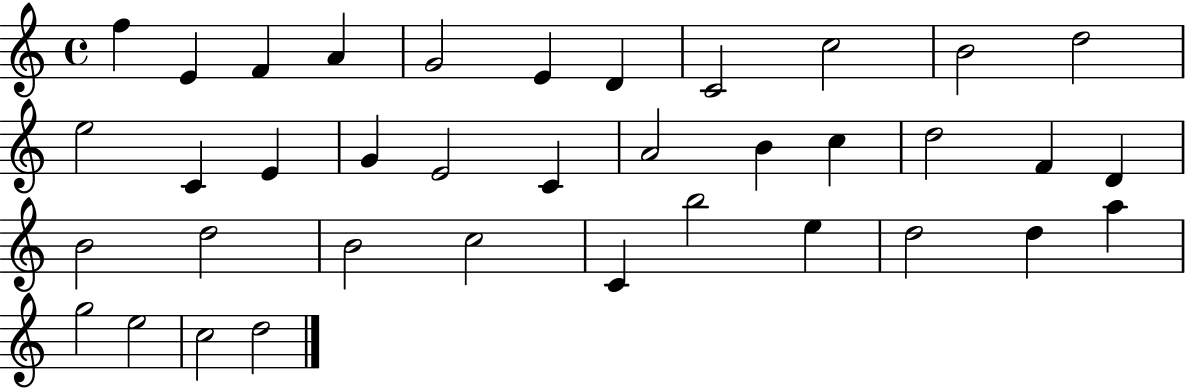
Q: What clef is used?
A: treble